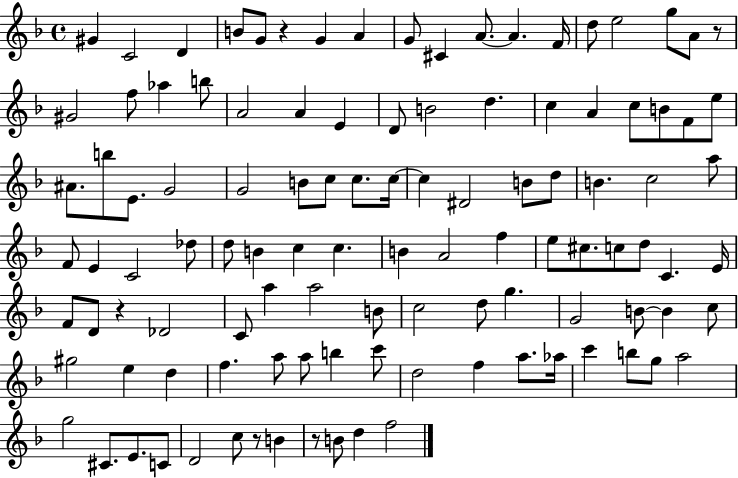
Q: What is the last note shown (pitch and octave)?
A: F5